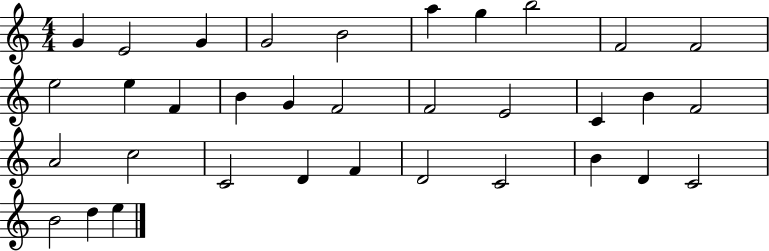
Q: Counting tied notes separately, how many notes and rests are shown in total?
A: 34